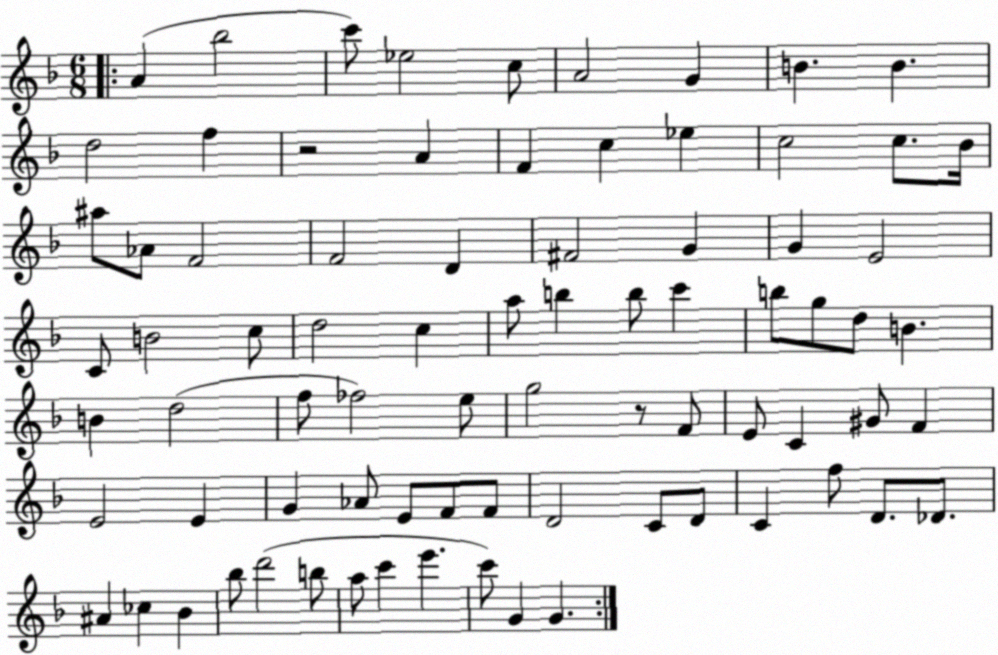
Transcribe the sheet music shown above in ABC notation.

X:1
T:
M:6/8
L:1/8
K:F
|: (A2 b4 | c') _e4 c | A4 G2 | =B3 =B3 |
d4 f2 | z4 A2 | F2 c2 _e2 | c4 c3/2 B/2 |
^a _A F4 | F4 D2 | ^F4 G2 | G2 E4 |
C =B4 c | d4 c2 | a =b2 =b c'2 | =b g d =B3 |
=B2 (d4 | f _f4) e | g4 z F | E C2 ^G F2 |
E4 E2 | G2 _A E F F | D4 C D | C2 f D3/2 _D3/2 |
^A2 _c2 B2 | b (d'4 =b | a c'2 e'3 | c') G2 G3 :|